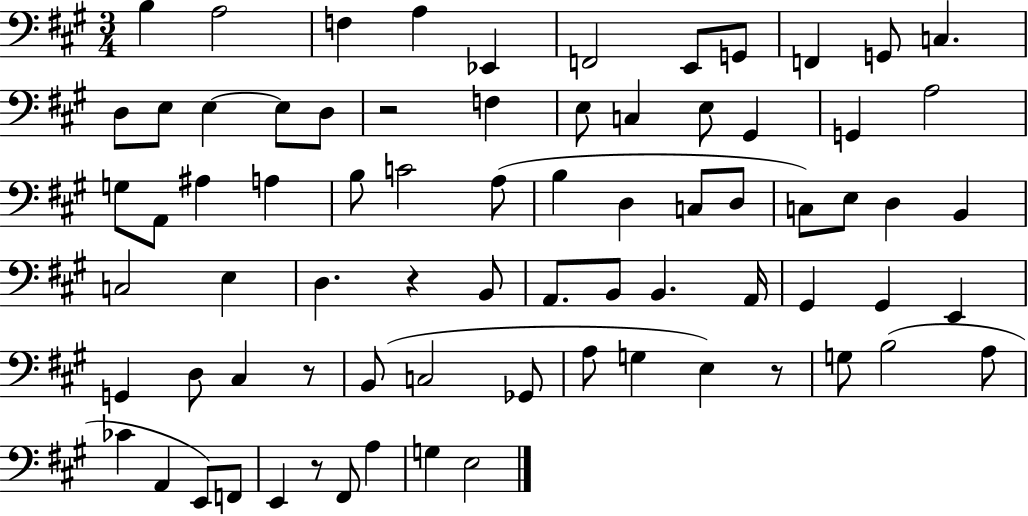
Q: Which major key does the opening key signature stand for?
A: A major